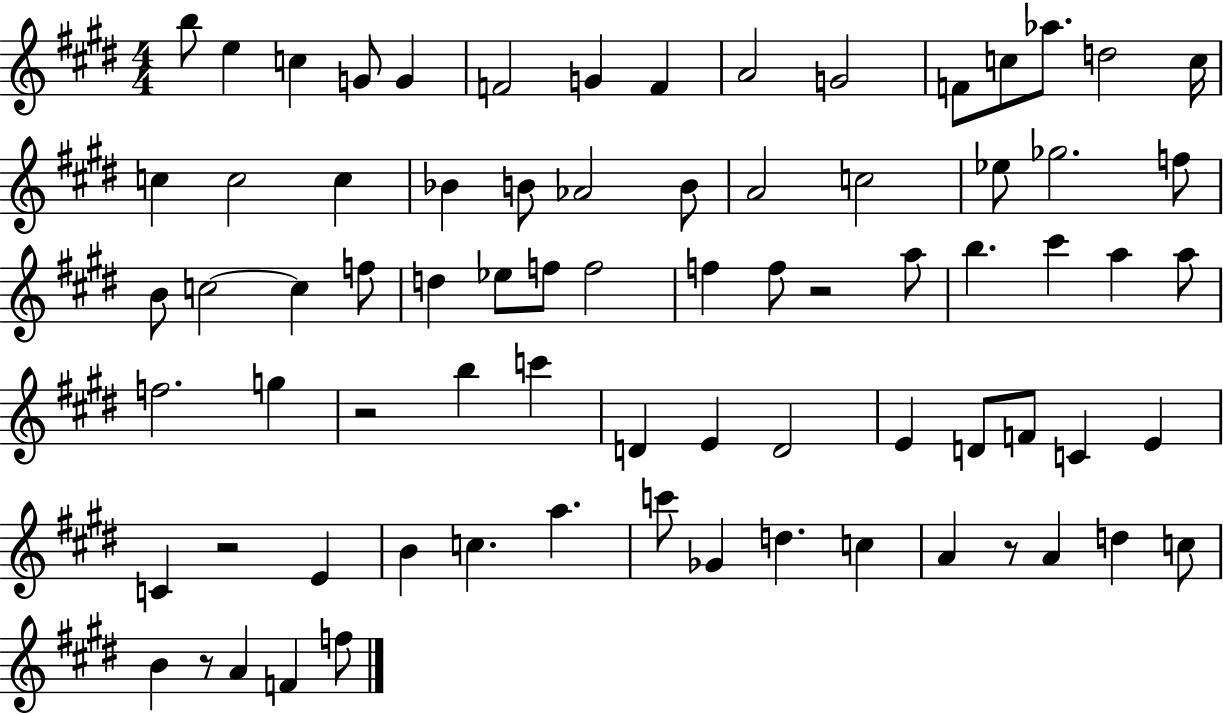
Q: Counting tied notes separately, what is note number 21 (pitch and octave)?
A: Ab4